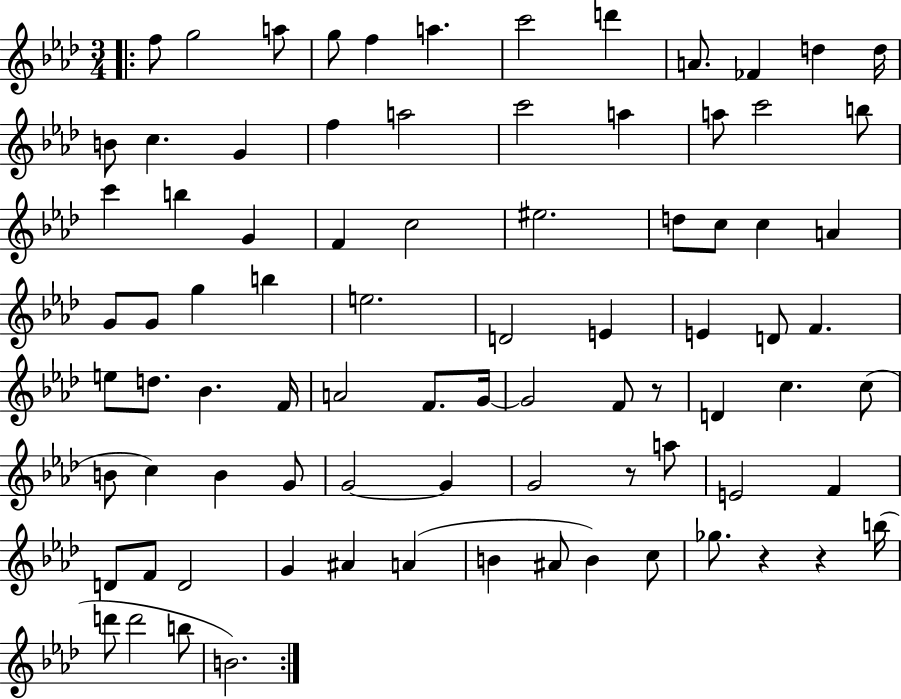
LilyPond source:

{
  \clef treble
  \numericTimeSignature
  \time 3/4
  \key aes \major
  \repeat volta 2 { \bar ".|:" f''8 g''2 a''8 | g''8 f''4 a''4. | c'''2 d'''4 | a'8. fes'4 d''4 d''16 | \break b'8 c''4. g'4 | f''4 a''2 | c'''2 a''4 | a''8 c'''2 b''8 | \break c'''4 b''4 g'4 | f'4 c''2 | eis''2. | d''8 c''8 c''4 a'4 | \break g'8 g'8 g''4 b''4 | e''2. | d'2 e'4 | e'4 d'8 f'4. | \break e''8 d''8. bes'4. f'16 | a'2 f'8. g'16~ | g'2 f'8 r8 | d'4 c''4. c''8( | \break b'8 c''4) b'4 g'8 | g'2~ g'4 | g'2 r8 a''8 | e'2 f'4 | \break d'8 f'8 d'2 | g'4 ais'4 a'4( | b'4 ais'8 b'4) c''8 | ges''8. r4 r4 b''16( | \break d'''8 d'''2 b''8 | b'2.) | }
}